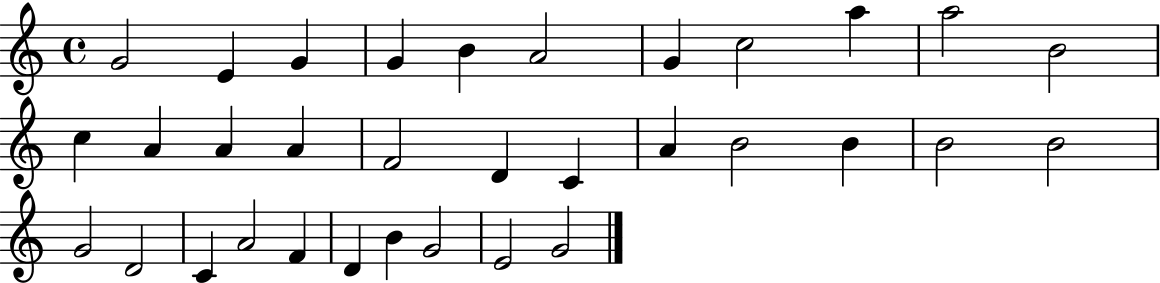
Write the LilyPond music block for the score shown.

{
  \clef treble
  \time 4/4
  \defaultTimeSignature
  \key c \major
  g'2 e'4 g'4 | g'4 b'4 a'2 | g'4 c''2 a''4 | a''2 b'2 | \break c''4 a'4 a'4 a'4 | f'2 d'4 c'4 | a'4 b'2 b'4 | b'2 b'2 | \break g'2 d'2 | c'4 a'2 f'4 | d'4 b'4 g'2 | e'2 g'2 | \break \bar "|."
}